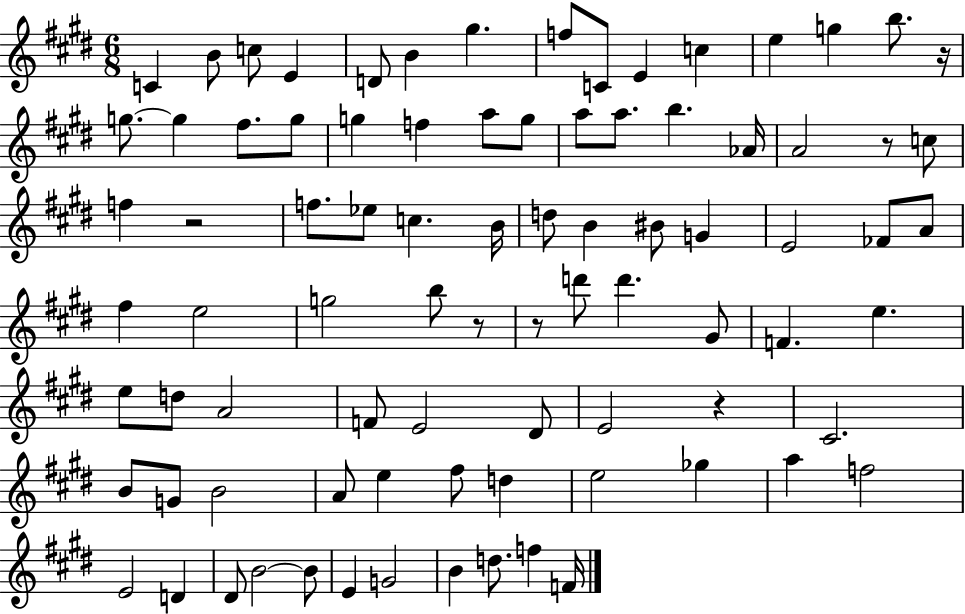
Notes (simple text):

C4/q B4/e C5/e E4/q D4/e B4/q G#5/q. F5/e C4/e E4/q C5/q E5/q G5/q B5/e. R/s G5/e. G5/q F#5/e. G5/e G5/q F5/q A5/e G5/e A5/e A5/e. B5/q. Ab4/s A4/h R/e C5/e F5/q R/h F5/e. Eb5/e C5/q. B4/s D5/e B4/q B#4/e G4/q E4/h Fb4/e A4/e F#5/q E5/h G5/h B5/e R/e R/e D6/e D6/q. G#4/e F4/q. E5/q. E5/e D5/e A4/h F4/e E4/h D#4/e E4/h R/q C#4/h. B4/e G4/e B4/h A4/e E5/q F#5/e D5/q E5/h Gb5/q A5/q F5/h E4/h D4/q D#4/e B4/h B4/e E4/q G4/h B4/q D5/e. F5/q F4/s